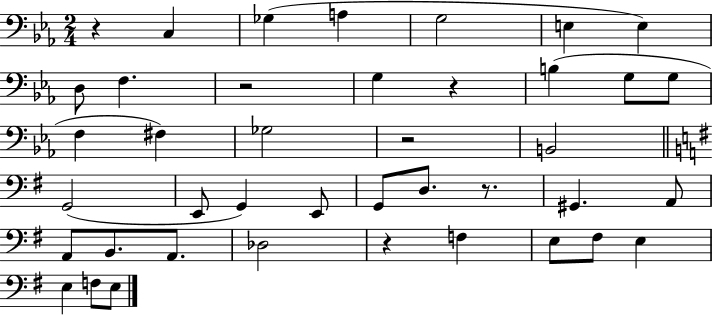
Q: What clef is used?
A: bass